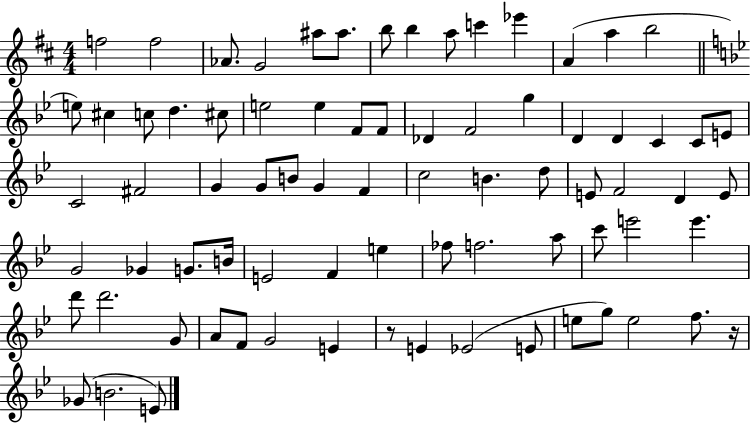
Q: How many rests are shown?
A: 2